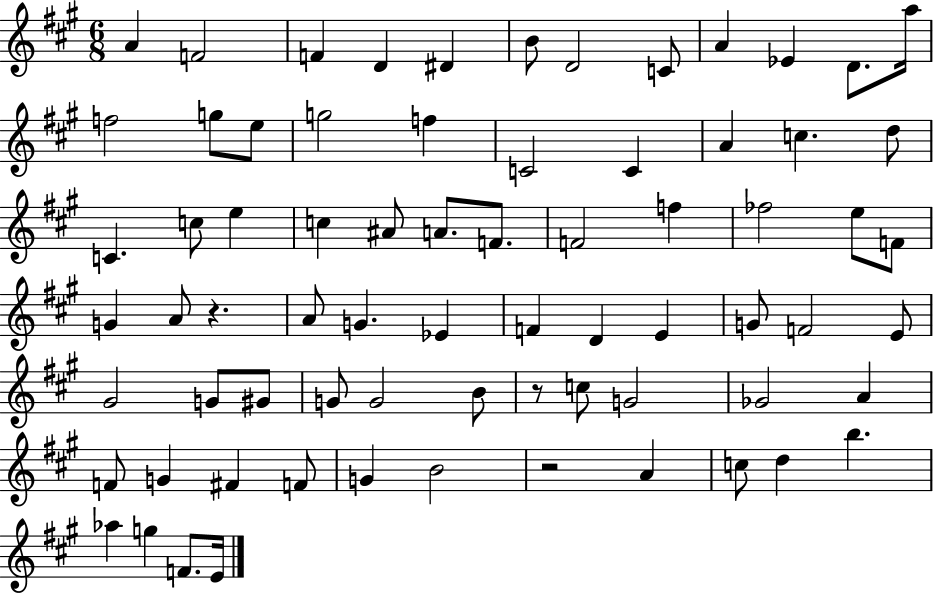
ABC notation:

X:1
T:
M:6/8
L:1/8
K:A
A2 =F4 | =F2 D2 ^D2 | B D4 =C | A2 _E2 D3/2 a/2 |
=f4 =g e | =g4 =f2 | =C4 =C2 | A2 =c3 d |
=C3 =c e2 | =c2 ^A =A3/2 =F3/2 | =F4 =f2 | _f4 e =F |
=G2 A z3 | A =G3 _E2 | =F2 D2 E2 | =G =F4 E |
G4 =G ^G | =G =G4 B | z =c =G4 | _G4 A2 |
=F =G2 ^F2 =F | =G2 B4 | z4 A2 | =c d2 b3 |
_a2 =g2 =F3/2 E/2 |]